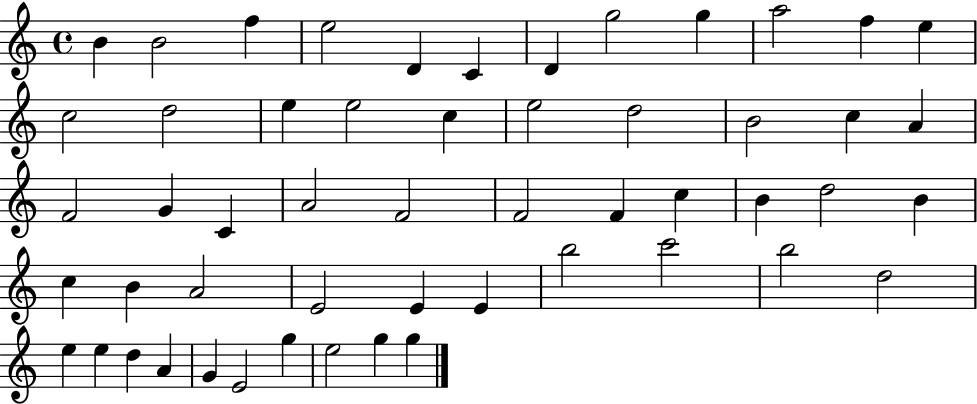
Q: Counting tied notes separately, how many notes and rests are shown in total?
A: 53